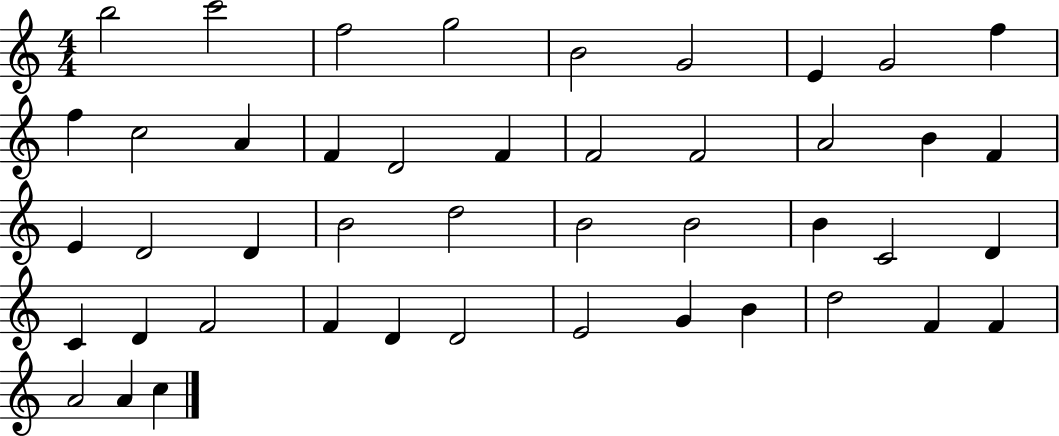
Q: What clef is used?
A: treble